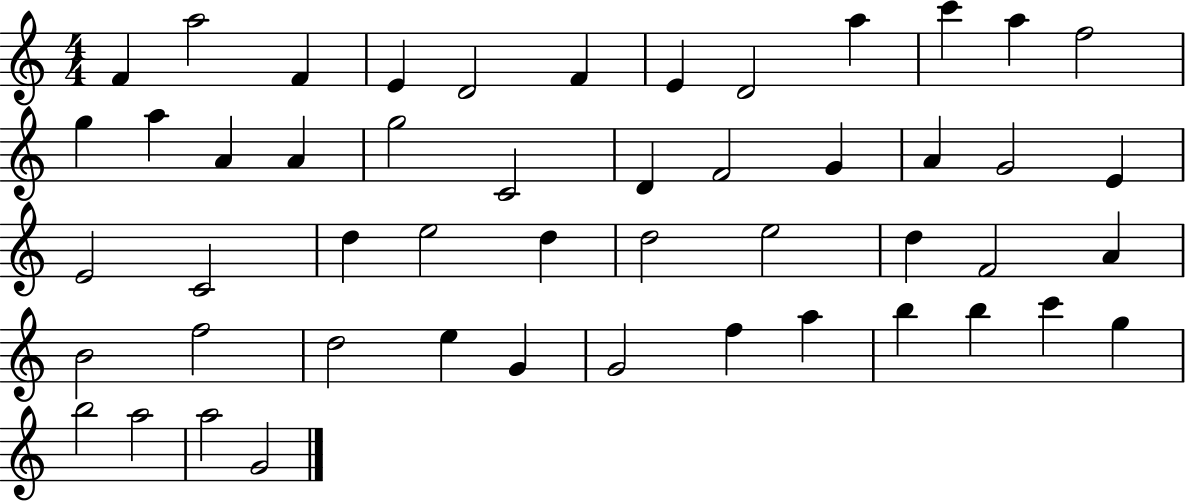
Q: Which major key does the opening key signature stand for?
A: C major